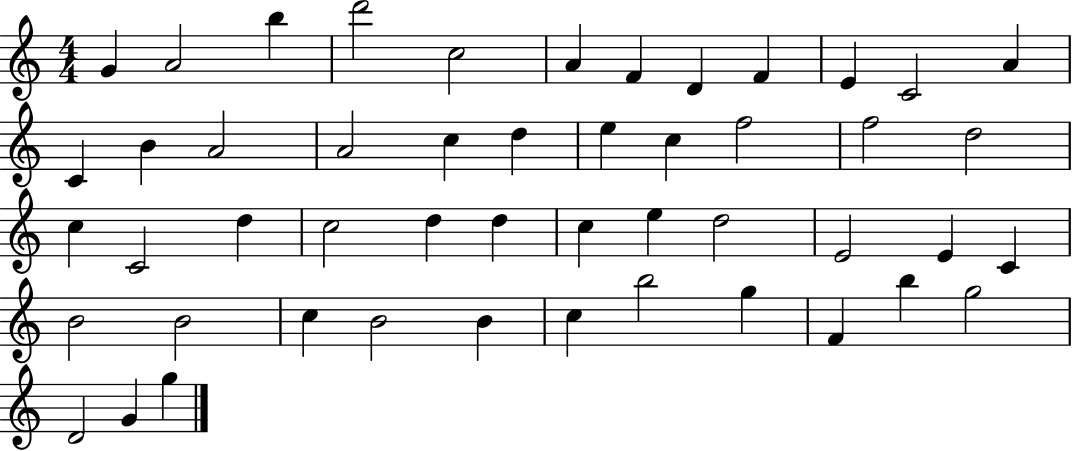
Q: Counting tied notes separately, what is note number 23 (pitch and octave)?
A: D5